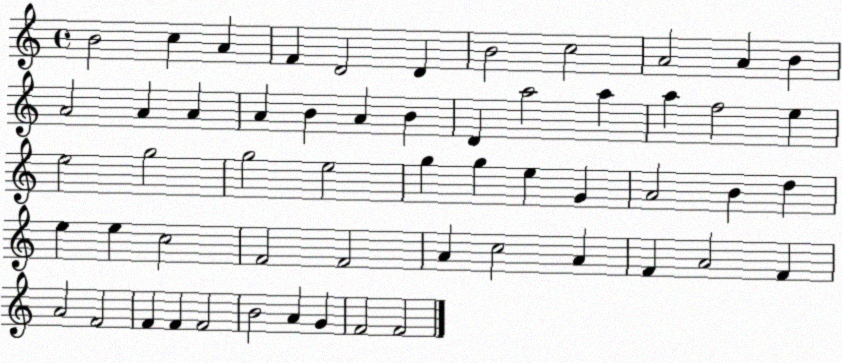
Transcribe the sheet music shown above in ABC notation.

X:1
T:
M:C
L:1/8
K:C
B4 c2 A2 | F2 D4 D2 | B4 c4 | A4 A2 B2 |
A4 A2 A2 | A2 B2 A2 B2 | D2 a4 a2 | a2 f4 e2 |
e4 g4 | g4 e4 | g2 g2 e2 G2 | A4 B2 d2 |
e2 e2 c4 | F4 F4 | A2 c4 A2 | F2 A4 F2 |
A4 F4 | F2 F2 F4 | B4 A2 G2 | F4 F4 |]